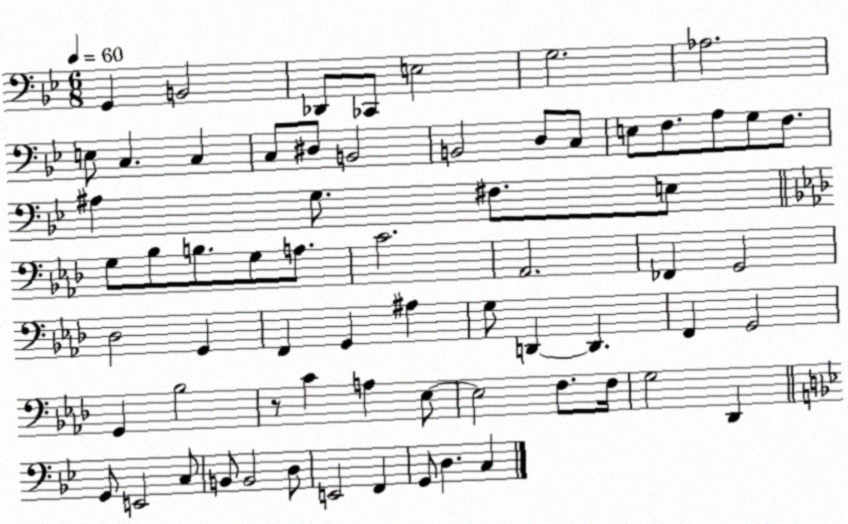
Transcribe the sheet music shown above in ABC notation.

X:1
T:
M:6/8
L:1/8
Q:1/4=60
K:Bb clef=bass
G,,2 =B,,4 | _D,, _C,, =E,4 | G,6 | _A,6 |
=E, C,3 C,2 | C, ^D, =B,,4 | =B,,4 D, C, | =E, F,3/2 A, G, F,3/2 |
^A,2 G,3/2 ^F,3/2 =E, ||
K:Fm clef=bass
G, B, =B,3/2 G, =A,3/2 | C6 | A,,6 | _F,,2 G,,4 |
D,4 G,,2 | F,,2 G,,2 ^A,2 | G, =D,,2- =D,,3 | F,,2 G,,4 |
G,,2 B,4 | z C2 =A,2 E,- | E,4 F,3/2 F,/2 | G,4 D,,2 ||
K:Bb clef=bass
G,, =E,,4 C, | =B,, =B,,4 D, | =E,,4 F,,2 | G,, D,3 C,2 |]